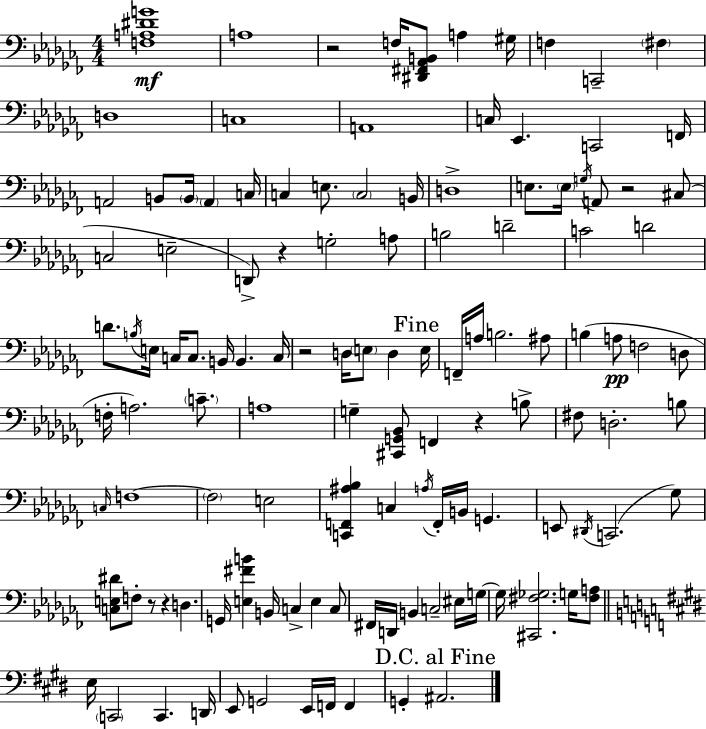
X:1
T:
M:4/4
L:1/8
K:Abm clef=bass
!mf![=F,=A,^D=G]8 | =A,8 | z4 =F,/2 [^D,,^F,,A,,=B,,] =A,2 ^G,/2 | =F,2 !tenuto!=C,,4 ^F,2 |
=D,8 | =C,8 | =A,,8 | =C,/2 E,,3 =C,,4 =F,,/2 |
=A,,4 =B,, =B,,/2 =A,,2 =C,/2 | =C,2 =E,3/2 =C,4 =B,,/2 | !accent!=D,8 | =E,3/2 =E,/2 {/=G,/2} =A,, z4 (^C, |
=C,4 !tenuto!=E,4 | !accent!=D,,) z2 .=G,4 =A, | =B,4 !tenuto!=D4 | =C4 =D4 |
=D3/2 {/=B,/2} =E,/2 =C,/2 =C,3/2 =B,,/2 =B,,3 =C,/2 | z4 =D,/2 =E, =D,2 =E,/2 "^Fine"| !tenuto!=F,,/2 =A,/2 =B,6 ^A, | (=B,2 !pp!=A, =F,4 =D, |
.=F,/2 =A,6) !tenuto!=C3/2 | =A,8 | !tenuto!=G,2 [^C,,=G,,B,,] =F,,2 z2 !accent!=B, | ^F, .=D,6 =B, |
{=C,/2} =F,8- | =F,4 =E,4 | [=C,,=F,,^A,B,]2 =C,2 {/=A,/2} .=F,,/2 =B,,/2 =G,,3 | =E,, {/^D,,/2} (=C,,6 G,) |
[=C,=E,^D] .=F, z z2 =D,3 | =G,,/2 [=E,^F=B]2 =B,,/2 !accent!=C,2 =E,2 =C, | ^F,,/2 =D,,/2 =B,,2 !tenuto!=C,4 ^E,/2 =G,/2- | =G,/2 [^C,,^F,_G,]6 =G,/2 [^F,=A,] ||
K:E clef=bass
E,/2 =C,,4 =C,,3 =D,,/2 | E,, =G,,4 E,,/2 =F,,/2 =F,,2 | .=G,,2 ^A,,6 "^D.C. al Fine"|]